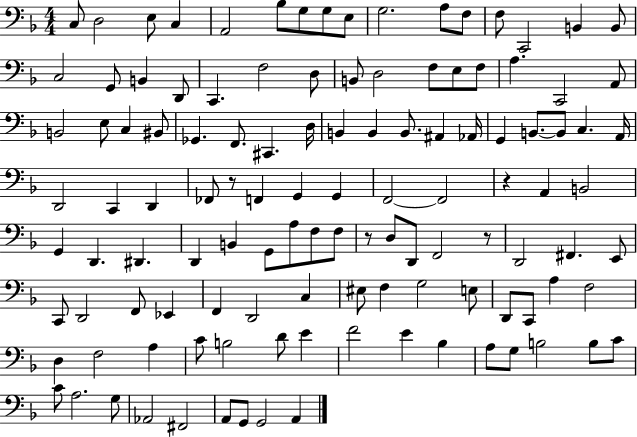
{
  \clef bass
  \numericTimeSignature
  \time 4/4
  \key f \major
  c8 d2 e8 c4 | a,2 bes8 g8 g8 e8 | g2. a8 f8 | f8 c,2 b,4 b,8 | \break c2 g,8 b,4 d,8 | c,4. f2 d8 | b,8 d2 f8 e8 f8 | a4. c,2 a,8 | \break b,2 e8 c4 bis,8 | ges,4. f,8. cis,4. d16 | b,4 b,4 b,8. ais,4 aes,16 | g,4 b,8.~ b,8 c4. a,16 | \break d,2 c,4 d,4 | fes,8 r8 f,4 g,4 g,4 | f,2~ f,2 | r4 a,4 b,2 | \break g,4 d,4. dis,4. | d,4 b,4 g,8 a8 f8 f8 | r8 d8 d,8 f,2 r8 | d,2 fis,4. e,8 | \break c,8 d,2 f,8 ees,4 | f,4 d,2 c4 | eis8 f4 g2 e8 | d,8 c,8 a4 f2 | \break d4 f2 a4 | c'8 b2 d'8 e'4 | f'2 e'4 bes4 | a8 g8 b2 b8 c'8 | \break c'8 a2. g8 | aes,2 fis,2 | a,8 g,8 g,2 a,4 | \bar "|."
}